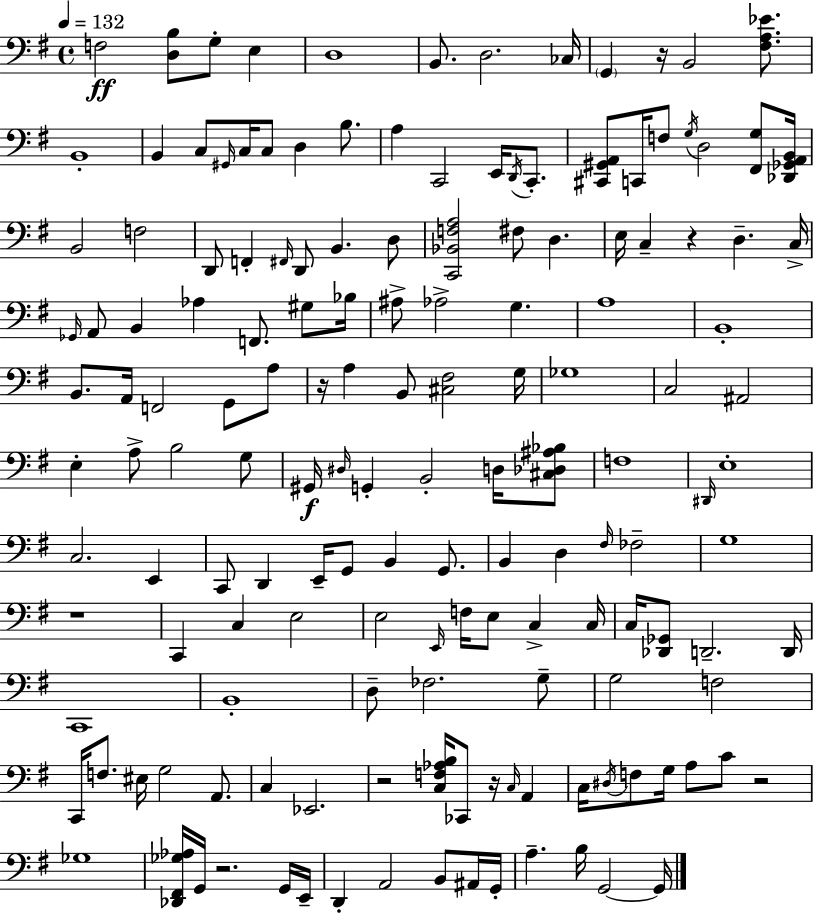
{
  \clef bass
  \time 4/4
  \defaultTimeSignature
  \key e \minor
  \tempo 4 = 132
  f2\ff <d b>8 g8-. e4 | d1 | b,8. d2. ces16 | \parenthesize g,4 r16 b,2 <fis a ees'>8. | \break b,1-. | b,4 c8 \grace { gis,16 } c16 c8 d4 b8. | a4 c,2 e,16 \acciaccatura { d,16 } c,8.-. | <cis, gis, a,>8 c,16 f8 \acciaccatura { g16 } d2 <fis, g>8 <des, ges, a, b,>16 | \break b,2 f2 | d,8 f,4-. \grace { fis,16 } d,8 b,4. d8 | <c, bes, f a>2 fis8 d4. | e16 c4-- r4 d4.-- c16-> | \break \grace { ges,16 } a,8 b,4 aes4 f,8. gis8 bes16 | ais8-> aes2-> g4. | a1 | b,1-. | \break b,8. a,16 f,2 g,8 a8 | r16 a4 b,8 <cis fis>2 g16 | ges1 | c2 ais,2 | \break e4-. a8-> b2 g8 | gis,16\f \grace { dis16 } g,4-. b,2-. d16 <cis des ais bes>8 | f1 | \grace { dis,16 } e1-. | \break c2. e,4 | c,8 d,4 e,16-- g,8 b,4 g,8. | b,4 d4 \grace { fis16 } fes2-- | g1 | \break r1 | c,4 c4 e2 | e2 \grace { e,16 } f16 e8 c4-> c16 | c16 <des, ges,>8 d,2.-- d,16 | \break c,1 | b,1-. | d8-- fes2. g8-- | g2 f2 | \break c,16 f8. eis16 g2 a,8. | c4 ees,2. | r2 <c f aes b>16 ces,8 r16 \grace { c16 } a,4 | c16 \acciaccatura { dis16 } f8 g16 a8 c'8 r2 | \break ges1 | <des, fis, ges aes>16 g,16 r2. g,16 e,16-- | d,4-. a,2 b,8 ais,16 g,16-. | a4.-- b16 g,2~ g,16 | \break \bar "|."
}